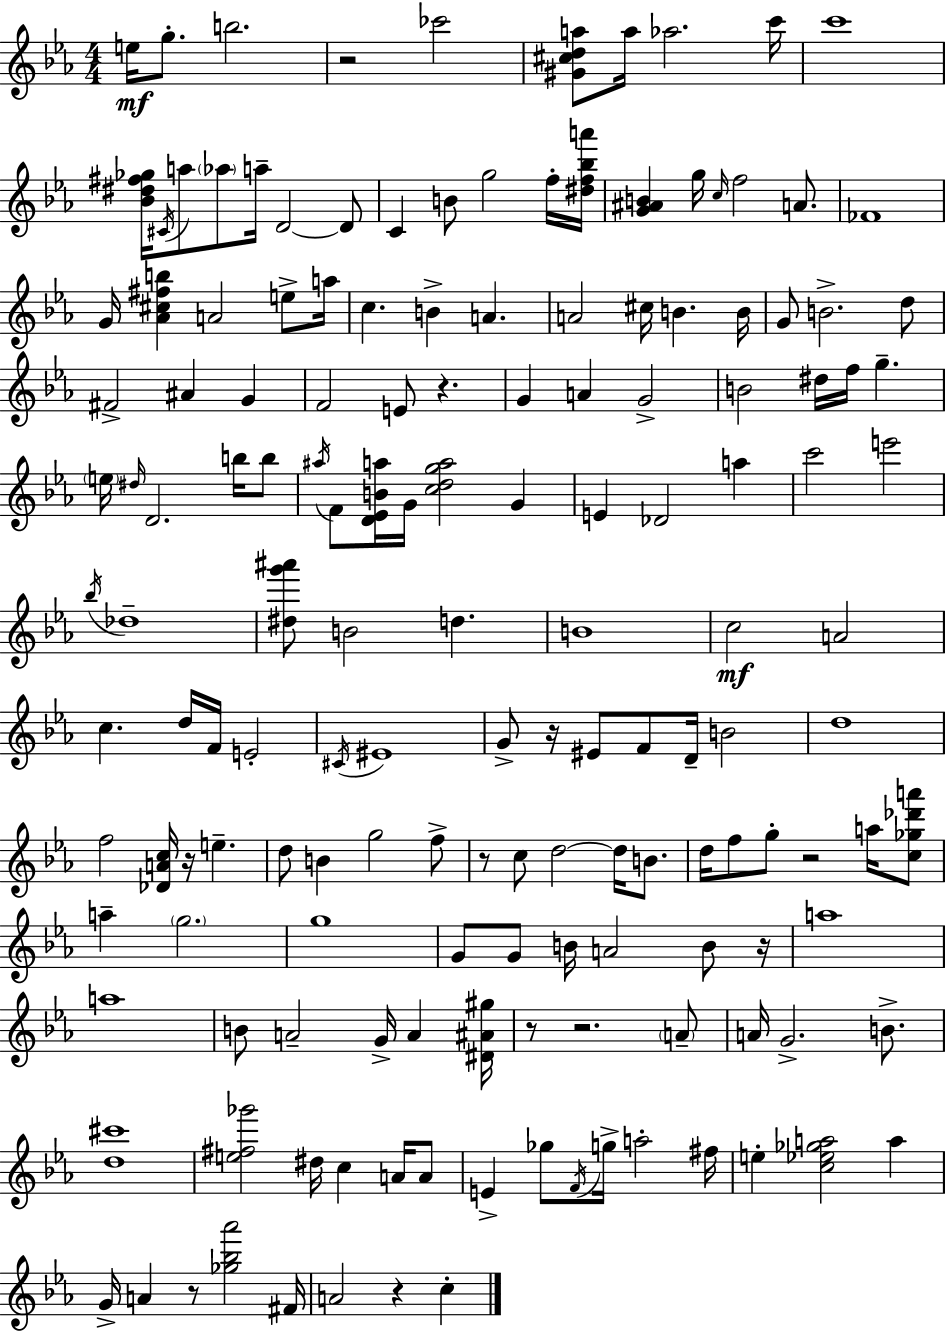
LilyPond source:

{
  \clef treble
  \numericTimeSignature
  \time 4/4
  \key c \minor
  e''16\mf g''8.-. b''2. | r2 ces'''2 | <gis' cis'' d'' a''>8 a''16 aes''2. c'''16 | c'''1 | \break <bes' dis'' fis'' ges''>16 \acciaccatura { cis'16 } a''8 \parenthesize aes''8 a''16-- d'2~ d'8 | c'4 b'8 g''2 f''16-. <dis'' f'' bes'' a'''>16 | <g' ais' b'>4 g''16 \grace { c''16 } f''2 a'8. | fes'1 | \break g'16 <aes' cis'' fis'' b''>4 a'2 e''8-> a''16 | c''4. b'4-> a'4. | a'2 cis''16 b'4. b'16 | g'8 b'2.-> d''8 | \break fis'2-> ais'4 g'4 | f'2 e'8 r4. | g'4 a'4 g'2-> | b'2 dis''16 f''16 g''4.-- | \break \parenthesize e''16 \grace { dis''16 } d'2. b''16 b''8 | \acciaccatura { ais''16 } f'8 <d' ees' b' a''>16 g'16 <c'' d'' g'' a''>2 g'4 | e'4 des'2 a''4 | c'''2 e'''2 | \break \acciaccatura { bes''16 } des''1-- | <dis'' g''' ais'''>8 b'2 d''4. | b'1 | c''2\mf a'2 | \break c''4. d''16 f'16 e'2-. | \acciaccatura { cis'16 } eis'1 | g'8-> r16 eis'8 f'8 d'16-- b'2 | d''1 | \break f''2 <des' a' c''>16 r16 e''4.-- | d''8 b'4 g''2 f''8-> | r8 c''8 d''2~ d''16 b'8. | d''16 f''8 g''8-. r2 a''16 <c'' ges'' des''' a'''>8 | \break a''4-- \parenthesize g''2. | g''1 | g'8 g'8 b'16 a'2 b'8 r16 | a''1 | \break a''1 | b'8 a'2-- g'16-> a'4 <dis' ais' gis''>16 | r8 r2. \parenthesize a'8-- | a'16 g'2.-> b'8.-> | \break <d'' cis'''>1 | <e'' fis'' ges'''>2 dis''16 c''4 a'16 a'8 | e'4-> ges''8 \acciaccatura { f'16 } g''16-> a''2-. fis''16 | e''4-. <c'' ees'' ges'' a''>2 a''4 | \break g'16-> a'4 r8 <ges'' bes'' aes'''>2 fis'16 | a'2 r4 c''4-. | \bar "|."
}